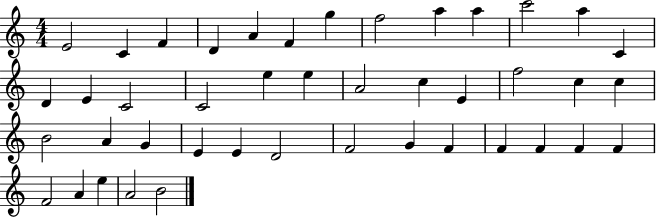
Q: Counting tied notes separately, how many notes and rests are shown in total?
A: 43